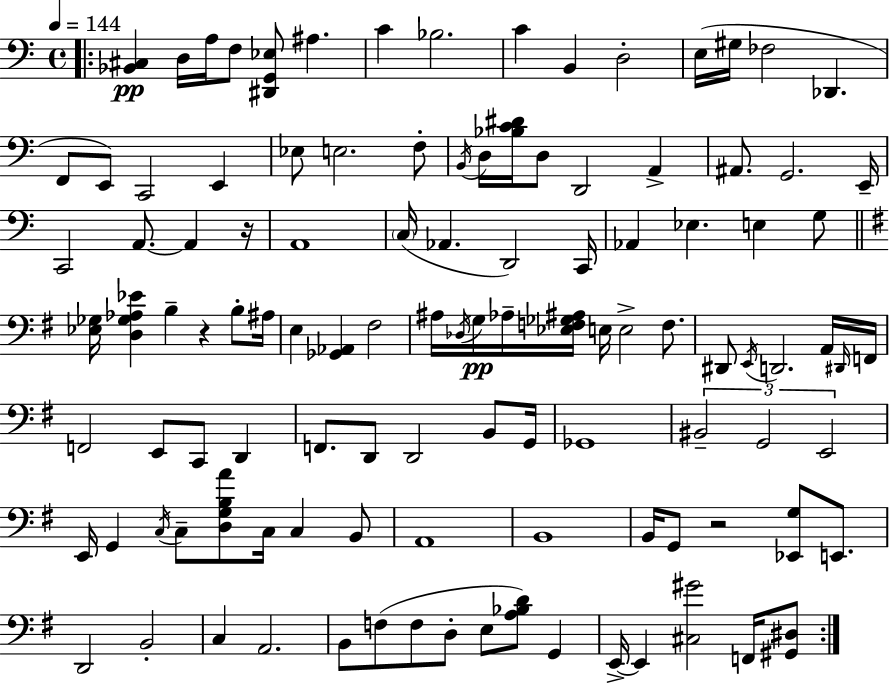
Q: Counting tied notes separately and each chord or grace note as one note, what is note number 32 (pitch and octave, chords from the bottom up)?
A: C2